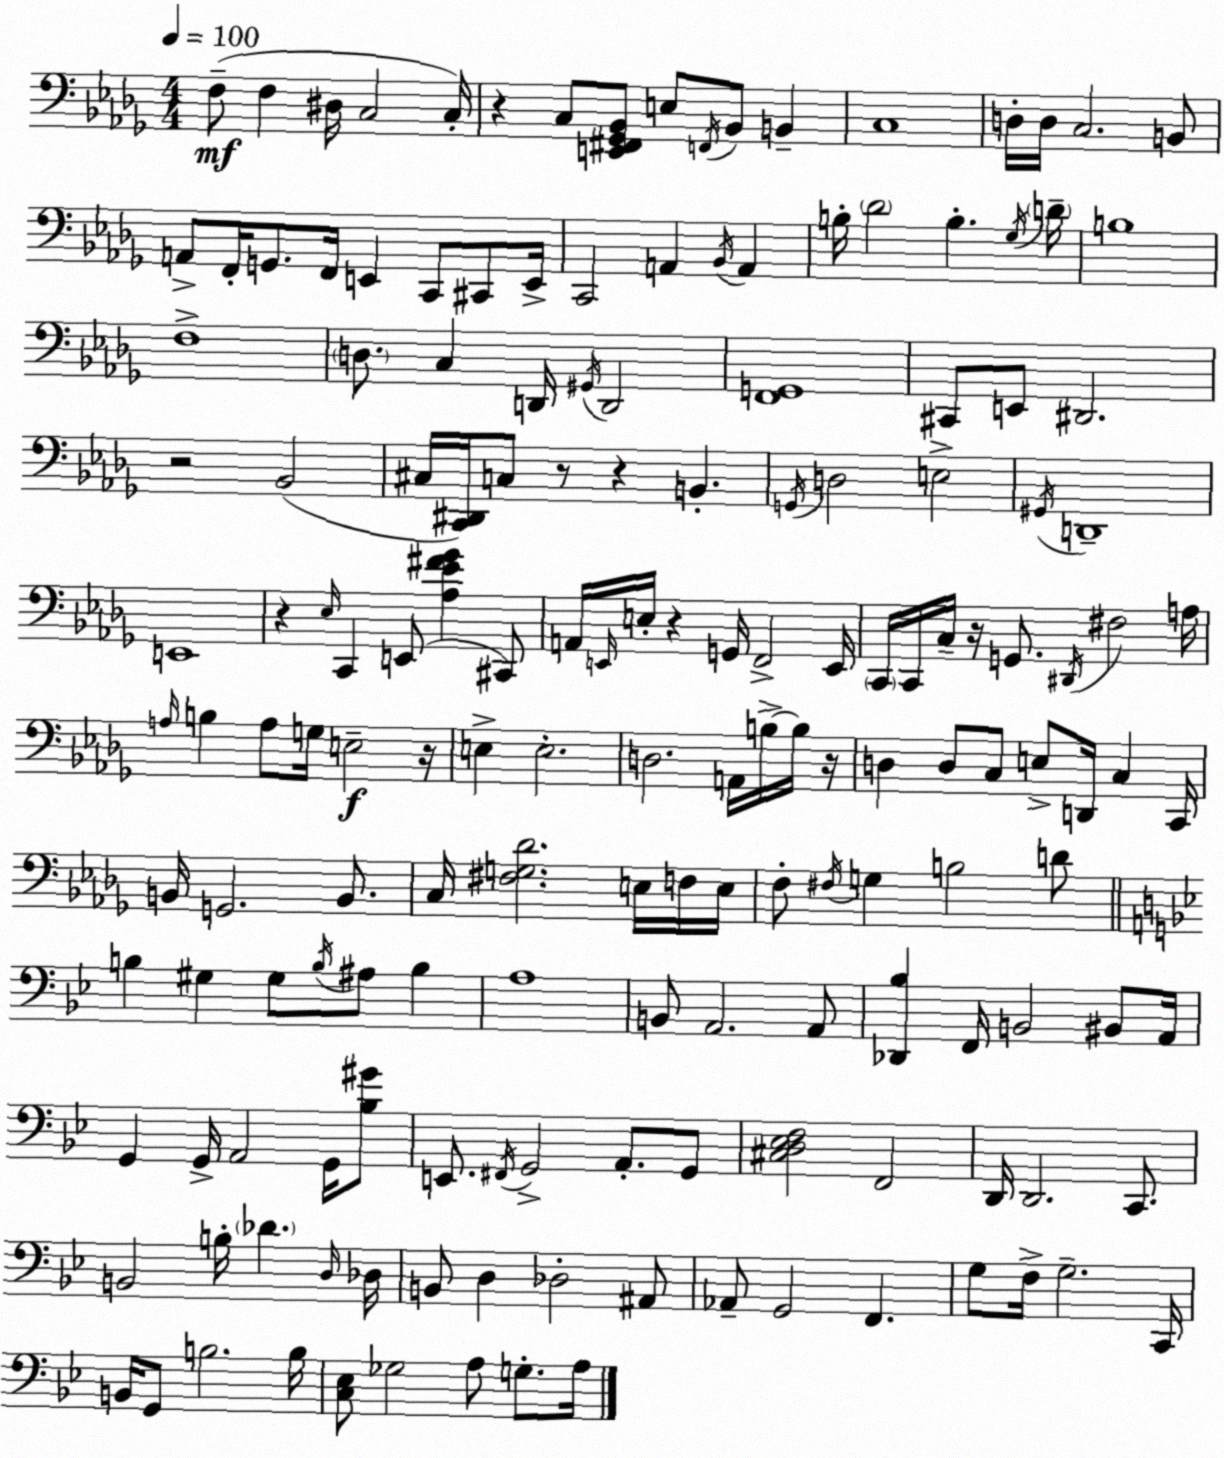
X:1
T:
M:4/4
L:1/8
Q:1/4=100
K:Bbm clef=bass
(!mf!!tenuto!F, F,2 ^D,/2 C,4 .C,/2) | z2 C, [=E,,^F,,G,,B,,] =E, {/=F,,/2} B,, !tenuto!=B,,2 | C,8 | .=D,/2 =D,/2 C,6 =B,, |
!accent!=A,, .F,,/2 =G,,3/2 F,,/2 =E,,2 C,, ^C,, !accent!=E,,/2 | C,,4 =A,,2 {/B,,/2} =A,,2 | .=B,/2 D4 .=B,3 {/G,/2} !tenuto!=D/2 | =B,8 |
!accent!F,8 | =D,3/2 C,2 =D,,/2 {/^G,,/2} =D,,4 | [F,,=G,,]8 | ^C,, =E,, ^D,,6 |
z4 (B,,4 | ^C,/2 [=C,,^D,,]/2) =C, z z2 .=B,,3 | {/=G,,/2} =D,4 !accent!=E,4 | {/^G,,/2} !tenuto!=D,,8 |
=E,,8 | z2 {E,/2} C,,2 (=E,, [A,_E^FG]2 ^C,,) | =A,,/2 {=E,,/2} .=E,/2 z2 =G,,/2 !accent!F,,4 =E,,/2 | C,,/2 C,,/2 !tenuto!C,/2 z/2 =G,,3/2 {/^D,,/2} ^F,4 =A,/2 |
{=A,/2} =B,2 =A, =G,/2 !f!!tenuto!=E,4 z/2 | !accent!=E,2 .=E,6 | =D,6 =A,,/2 !accent!=B,/2- =B,/2 z/2 | =D,2 =D, C, !accent!=E, =D,,/2 C,2 C,,/2 |
=B,,/2 =G,,6 =B,,3/2 | C,/2 [^F,=G,D]6 =E,/2 =F,/2 =E,/2 | .F, {/^F,/2} =G,2 =B,4 =D ||
K:Bb clef=bass
=B,2 ^G,2 ^G, {/=B,/2} ^A, =B,2 | A,8 | =B,, A,,6 A,, | [_D,,B,]2 F,,/2 =B,,4 ^B,, A,,/2 |
G,,2 !accent!G,,/2 A,,4 G,,/2 [B,^G] | =E,,3/2 {/^F,,/2} !accent!G,,4 .A,,3/2 G,, | [^C,D,E,F,]4 F,,4 | D,,/2 D,,6 C,,3/2 |
=B,,4 .=B,/2 _D3 {=D,/2} _D,/2 | =B,, D,2 ._D,4 ^A,, | !tenuto!_A,, G,,4 F,,3 | G, !accent!F,/2 !tenuto!G,6 C,,/2 |
=B,,/2 G,, =B,6 =B,/2 | [C,E,] _G,4 A, .=G,3/2 A,/2 |]